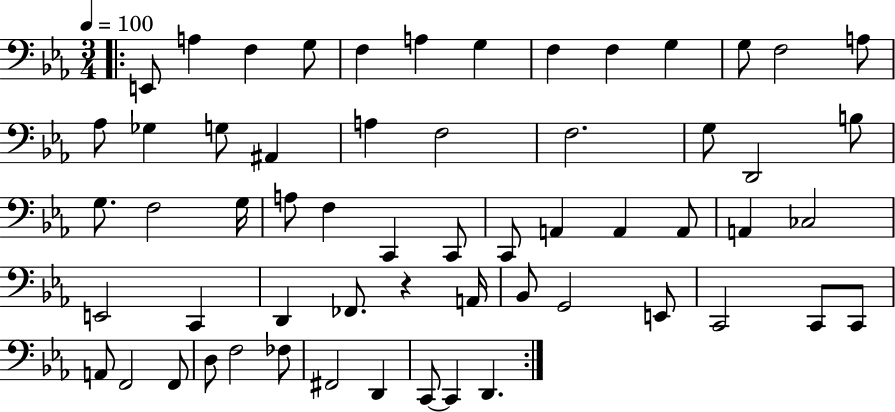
E2/e A3/q F3/q G3/e F3/q A3/q G3/q F3/q F3/q G3/q G3/e F3/h A3/e Ab3/e Gb3/q G3/e A#2/q A3/q F3/h F3/h. G3/e D2/h B3/e G3/e. F3/h G3/s A3/e F3/q C2/q C2/e C2/e A2/q A2/q A2/e A2/q Cb3/h E2/h C2/q D2/q Fb2/e. R/q A2/s Bb2/e G2/h E2/e C2/h C2/e C2/e A2/e F2/h F2/e D3/e F3/h Fb3/e F#2/h D2/q C2/e C2/q D2/q.